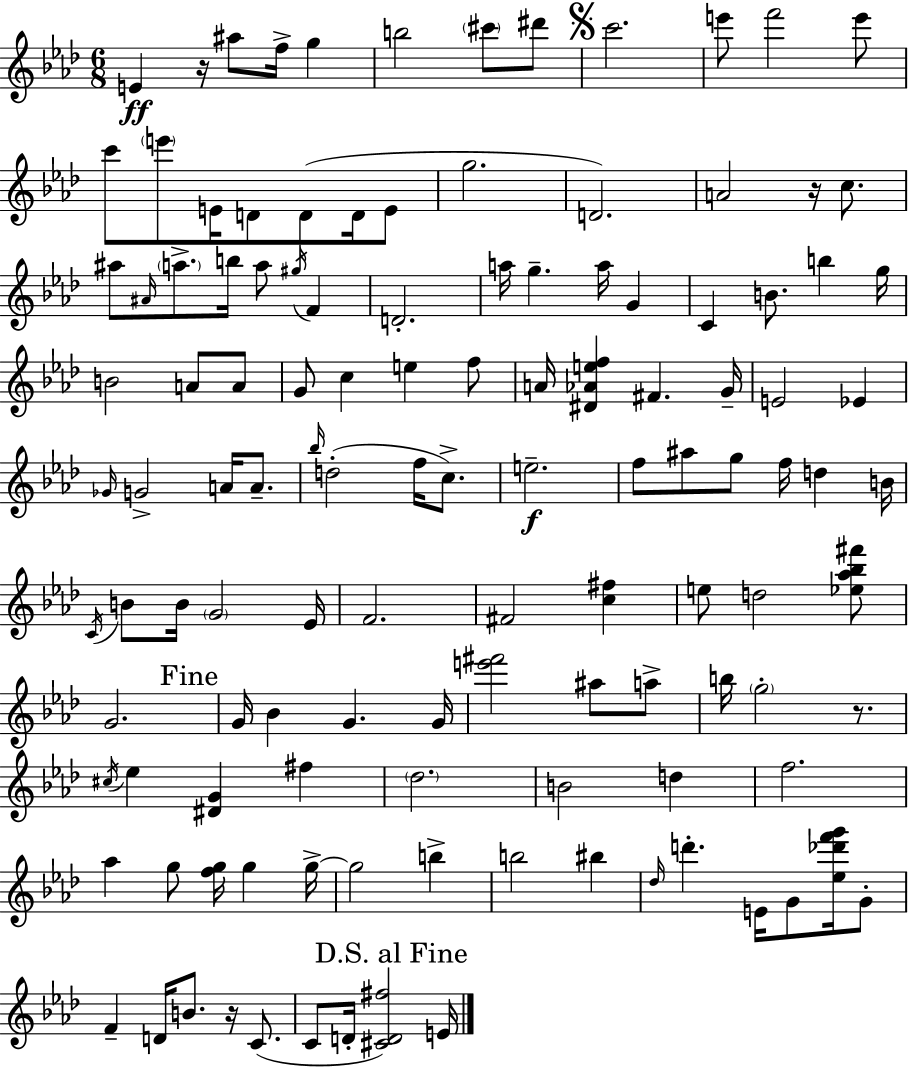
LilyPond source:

{
  \clef treble
  \numericTimeSignature
  \time 6/8
  \key aes \major
  e'4\ff r16 ais''8 f''16-> g''4 | b''2 \parenthesize cis'''8 dis'''8 | \mark \markup { \musicglyph "scripts.segno" } c'''2. | e'''8 f'''2 e'''8 | \break c'''8 \parenthesize e'''8 e'16 d'8 d'8( d'16 e'8 | g''2. | d'2.) | a'2 r16 c''8. | \break ais''8 \grace { ais'16 } \parenthesize a''8.-> b''16 a''8 \acciaccatura { gis''16 } f'4 | d'2.-. | a''16 g''4.-- a''16 g'4 | c'4 b'8. b''4 g''16 | \break b'2 a'8 a'8 | g'8 c''4 e''4 f''8 | a'16 <dis' aes' e'' f''>4 fis'4. g'16-- | e'2 ees'4 | \break \grace { ges'16 } g'2-> a'16 a'8.-- | \grace { bes''16 } d''2-.( f''16 c''8.->) | e''2.--\f | f''8 ais''8 g''8 f''16 d''4 b'16 | \break \acciaccatura { c'16 } b'8 b'16 \parenthesize g'2 ees'16 | f'2. | fis'2 <c'' fis''>4 | e''8 d''2 <ees'' aes'' bes'' fis'''>8 | \break g'2. | \once \override Score.RehearsalMark.break-visibility = #begin-of-line-invisible \once \override Score.RehearsalMark.self-alignment-X = #RIGHT \mark "Fine" g'16 bes'4 g'4. g'16 | <e''' fis'''>2 ais''8 a''8-> | b''16 \parenthesize g''2-. r8. | \break \acciaccatura { cis''16 } ees''4 <dis' g'>4 fis''4 | \parenthesize des''2. | b'2 d''4 | f''2. | \break aes''4 g''8 <f'' g''>16 g''4 g''16->~ | g''2 b''4-> | b''2 bis''4 | \grace { des''16 } d'''4.-. e'16 g'8 <ees'' des''' f''' g'''>16 g'8-. | \break f'4-- d'16 b'8. r16 c'8.( | c'8 d'16-. <cis' d' fis''>2) e'16 | \once \override Score.RehearsalMark.break-visibility = #begin-of-line-invisible \once \override Score.RehearsalMark.self-alignment-X = #RIGHT \mark "D.S. al Fine" \bar "|."
}